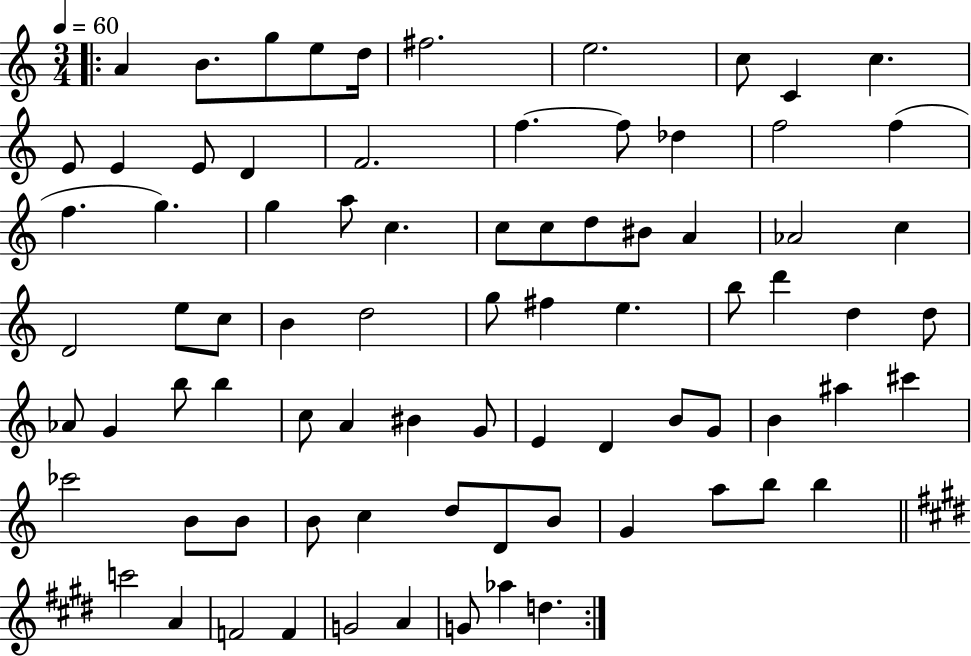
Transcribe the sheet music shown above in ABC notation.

X:1
T:
M:3/4
L:1/8
Q:1/4=60
K:C
|: A2 B3/2 g e d/2 | ^f6 | e6 | c C2 c3 |
E E2 E D2 | F6 | f3- f _d2 | f4 (f2 |
f3 g3) | g2 a c3 | c c d ^B A2 | _A4 c2 |
D4 e c | B2 d4 | g ^f2 e3 | b d'2 d2 d |
_A G2 b b2 | c A2 ^B2 G | E2 D2 B G | B2 ^a2 ^c'2 |
_c'4 B B | B c2 d D B | G2 a b b2 ||
K:E
=c'4 A2 | =F4 =F2 | =G4 A2 | =G _a2 =d3 :|